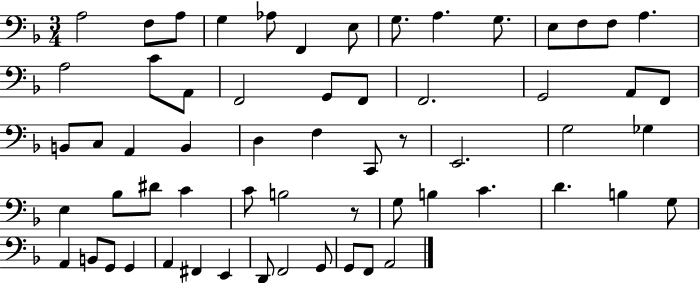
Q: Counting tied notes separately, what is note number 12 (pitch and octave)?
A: F3